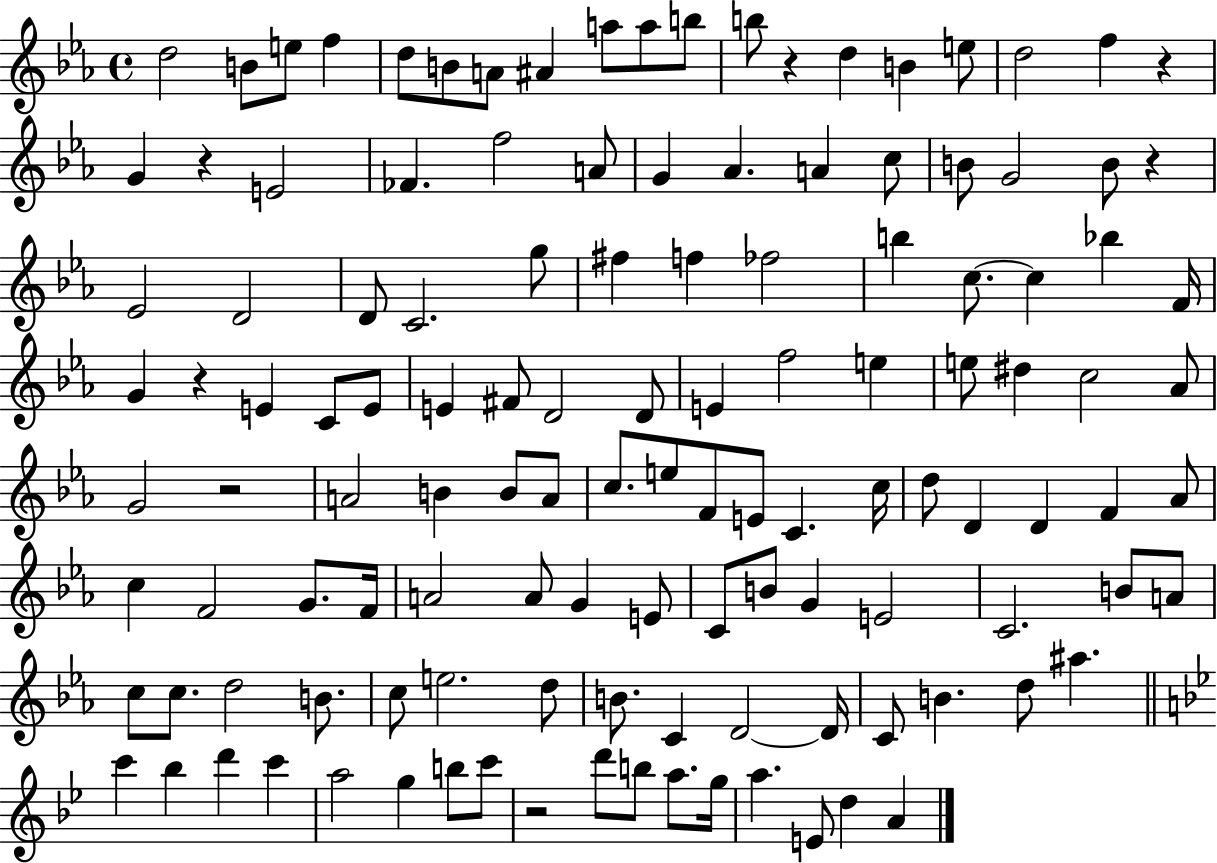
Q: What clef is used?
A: treble